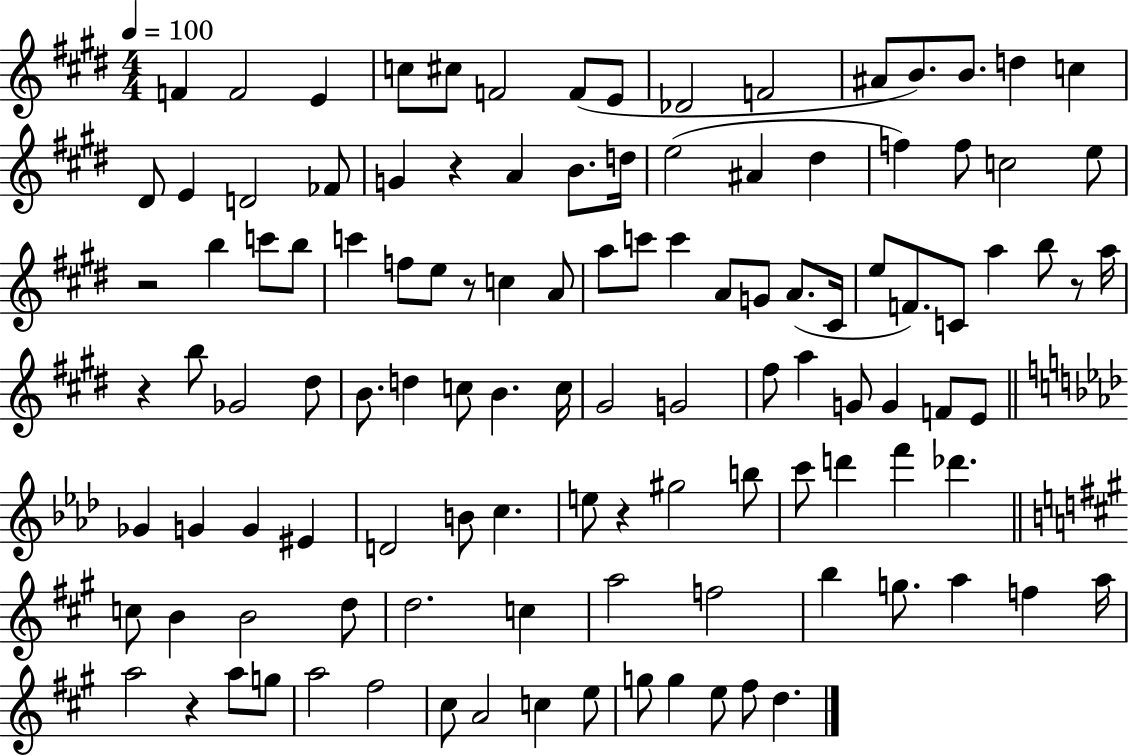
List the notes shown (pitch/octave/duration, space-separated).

F4/q F4/h E4/q C5/e C#5/e F4/h F4/e E4/e Db4/h F4/h A#4/e B4/e. B4/e. D5/q C5/q D#4/e E4/q D4/h Fb4/e G4/q R/q A4/q B4/e. D5/s E5/h A#4/q D#5/q F5/q F5/e C5/h E5/e R/h B5/q C6/e B5/e C6/q F5/e E5/e R/e C5/q A4/e A5/e C6/e C6/q A4/e G4/e A4/e. C#4/s E5/e F4/e. C4/e A5/q B5/e R/e A5/s R/q B5/e Gb4/h D#5/e B4/e. D5/q C5/e B4/q. C5/s G#4/h G4/h F#5/e A5/q G4/e G4/q F4/e E4/e Gb4/q G4/q G4/q E#4/q D4/h B4/e C5/q. E5/e R/q G#5/h B5/e C6/e D6/q F6/q Db6/q. C5/e B4/q B4/h D5/e D5/h. C5/q A5/h F5/h B5/q G5/e. A5/q F5/q A5/s A5/h R/q A5/e G5/e A5/h F#5/h C#5/e A4/h C5/q E5/e G5/e G5/q E5/e F#5/e D5/q.